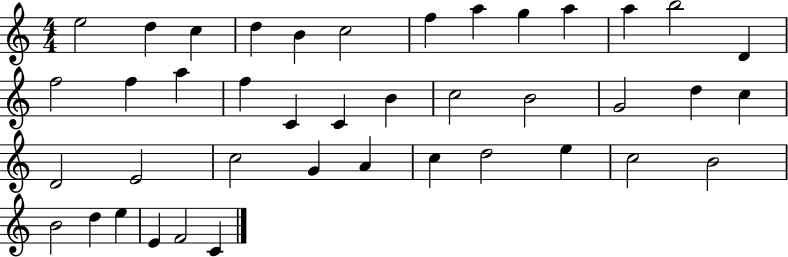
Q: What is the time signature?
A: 4/4